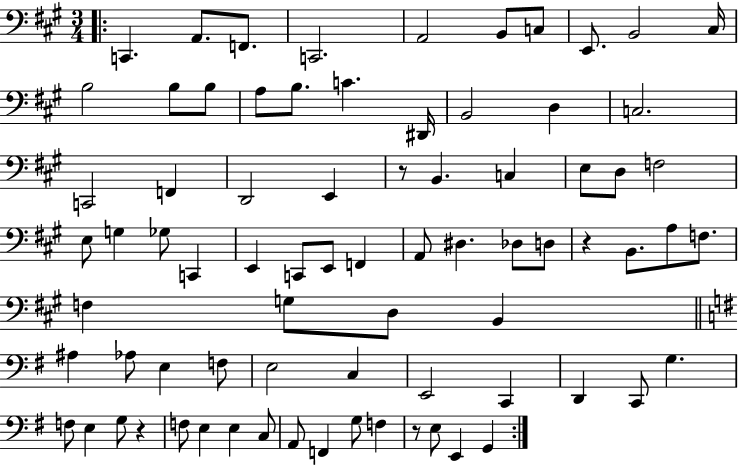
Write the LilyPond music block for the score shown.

{
  \clef bass
  \numericTimeSignature
  \time 3/4
  \key a \major
  \repeat volta 2 { \bar ".|:" c,4. a,8. f,8. | c,2. | a,2 b,8 c8 | e,8. b,2 cis16 | \break b2 b8 b8 | a8 b8. c'4. dis,16 | b,2 d4 | c2. | \break c,2 f,4 | d,2 e,4 | r8 b,4. c4 | e8 d8 f2 | \break e8 g4 ges8 c,4 | e,4 c,8 e,8 f,4 | a,8 dis4. des8 d8 | r4 b,8. a8 f8. | \break f4 g8 d8 b,4 | \bar "||" \break \key g \major ais4 aes8 e4 f8 | e2 c4 | e,2 c,4 | d,4 c,8 g4. | \break f8 e4 g8 r4 | f8 e4 e4 c8 | a,8 f,4 g8 f4 | r8 e8 e,4 g,4 | \break }
}